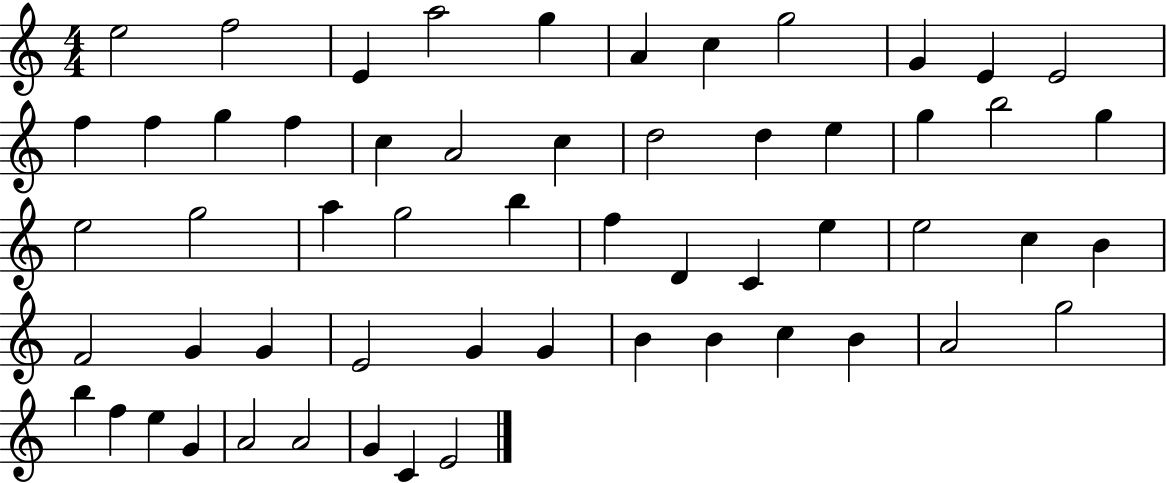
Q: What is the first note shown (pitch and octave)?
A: E5